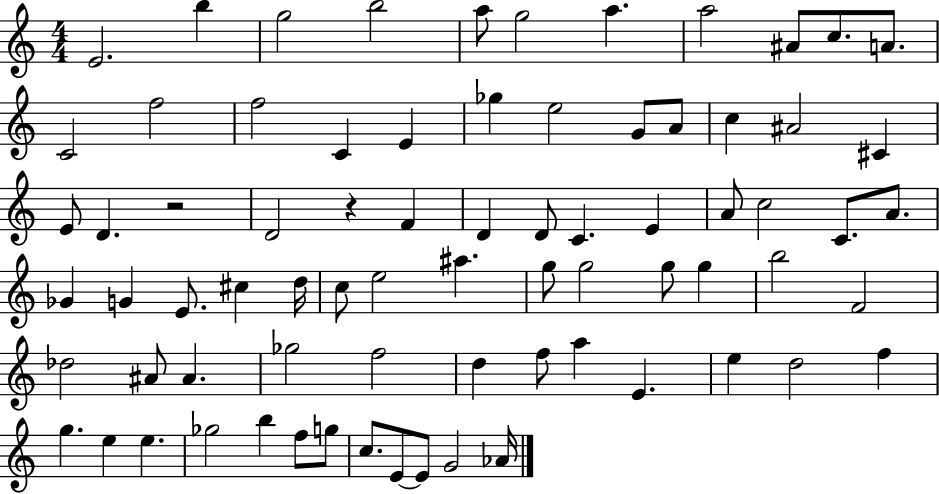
{
  \clef treble
  \numericTimeSignature
  \time 4/4
  \key c \major
  e'2. b''4 | g''2 b''2 | a''8 g''2 a''4. | a''2 ais'8 c''8. a'8. | \break c'2 f''2 | f''2 c'4 e'4 | ges''4 e''2 g'8 a'8 | c''4 ais'2 cis'4 | \break e'8 d'4. r2 | d'2 r4 f'4 | d'4 d'8 c'4. e'4 | a'8 c''2 c'8. a'8. | \break ges'4 g'4 e'8. cis''4 d''16 | c''8 e''2 ais''4. | g''8 g''2 g''8 g''4 | b''2 f'2 | \break des''2 ais'8 ais'4. | ges''2 f''2 | d''4 f''8 a''4 e'4. | e''4 d''2 f''4 | \break g''4. e''4 e''4. | ges''2 b''4 f''8 g''8 | c''8. e'8~ e'8 g'2 aes'16 | \bar "|."
}